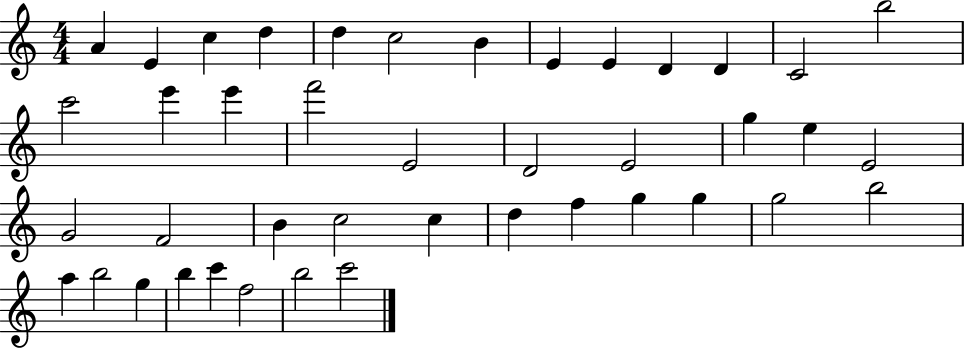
{
  \clef treble
  \numericTimeSignature
  \time 4/4
  \key c \major
  a'4 e'4 c''4 d''4 | d''4 c''2 b'4 | e'4 e'4 d'4 d'4 | c'2 b''2 | \break c'''2 e'''4 e'''4 | f'''2 e'2 | d'2 e'2 | g''4 e''4 e'2 | \break g'2 f'2 | b'4 c''2 c''4 | d''4 f''4 g''4 g''4 | g''2 b''2 | \break a''4 b''2 g''4 | b''4 c'''4 f''2 | b''2 c'''2 | \bar "|."
}